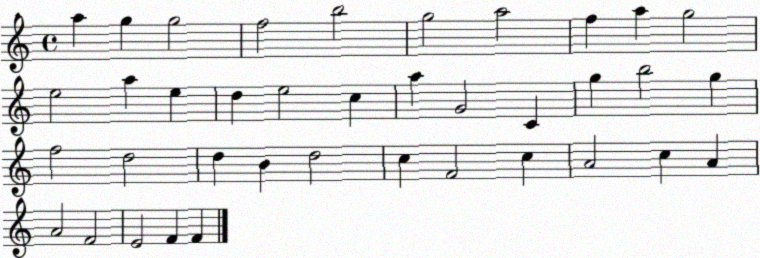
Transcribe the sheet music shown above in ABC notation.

X:1
T:
M:C
L:1/8
K:C
a2 g2 g4 | f4 b4 | g4 a4 | f2 a2 g4 |
e4 a2 e2 | d2 e4 c2 | a2 G4 C2 | g2 b4 g2 |
f4 d4 | d2 B2 d4 | c2 F4 c2 | A4 c2 A2 |
A4 F4 | E4 F2 F2 |]